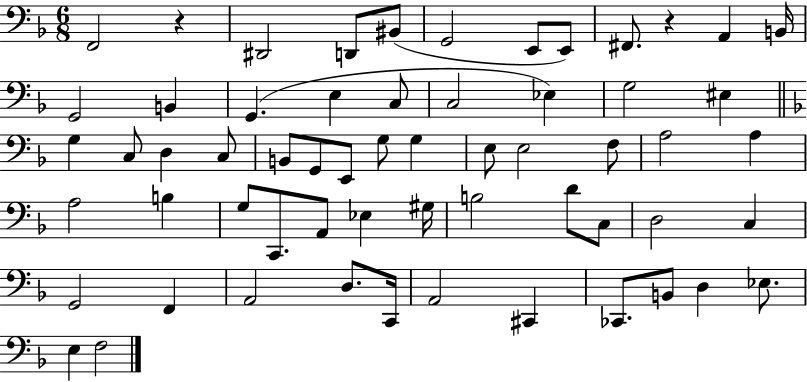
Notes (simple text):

F2/h R/q D#2/h D2/e B#2/e G2/h E2/e E2/e F#2/e. R/q A2/q B2/s G2/h B2/q G2/q. E3/q C3/e C3/h Eb3/q G3/h E#3/q G3/q C3/e D3/q C3/e B2/e G2/e E2/e G3/e G3/q E3/e E3/h F3/e A3/h A3/q A3/h B3/q G3/e C2/e. A2/e Eb3/q G#3/s B3/h D4/e C3/e D3/h C3/q G2/h F2/q A2/h D3/e. C2/s A2/h C#2/q Cb2/e. B2/e D3/q Eb3/e. E3/q F3/h